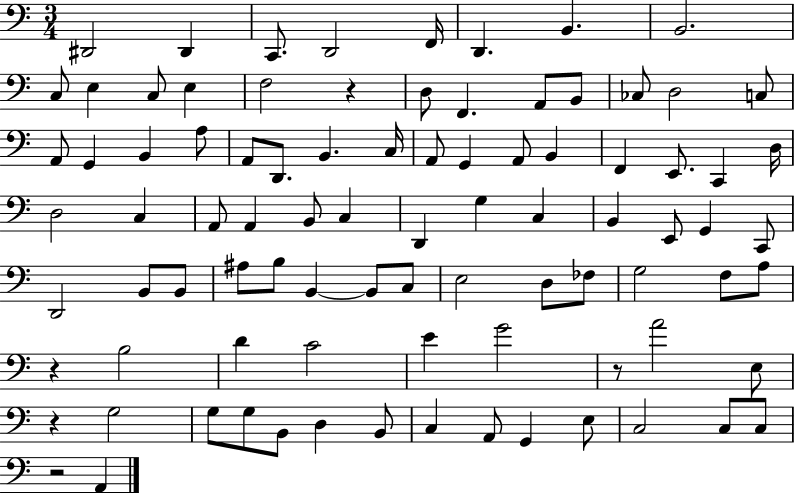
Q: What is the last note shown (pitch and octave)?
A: A2